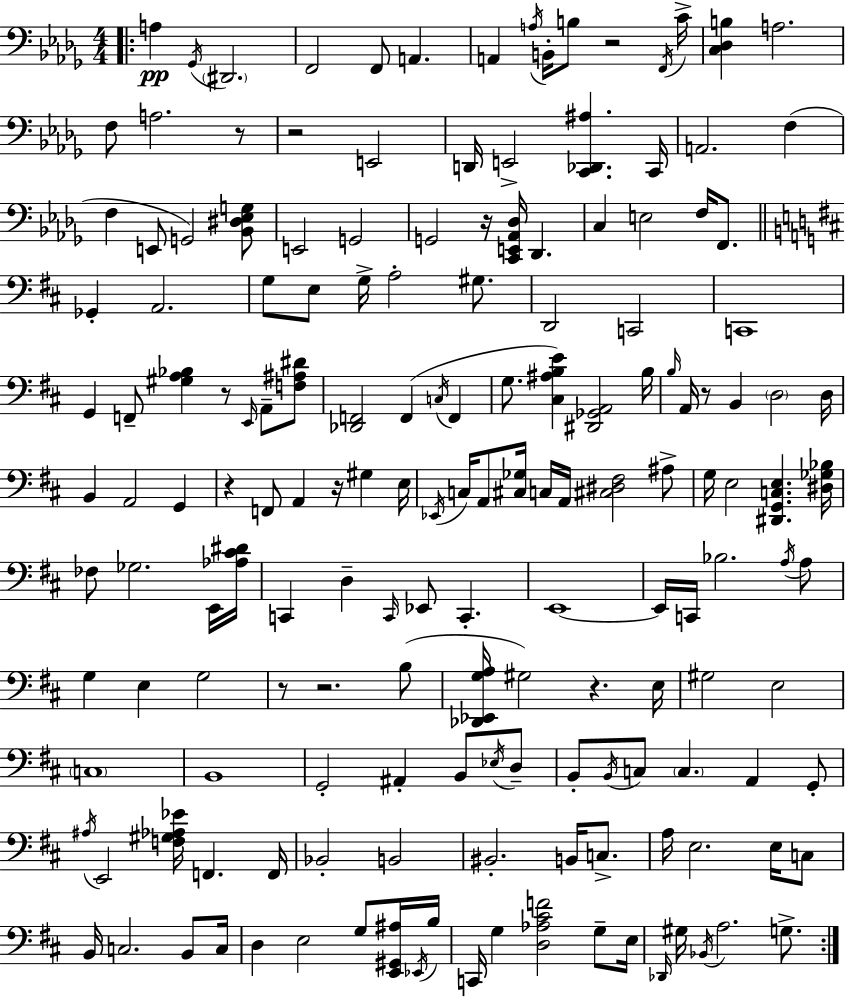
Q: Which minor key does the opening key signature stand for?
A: Bb minor